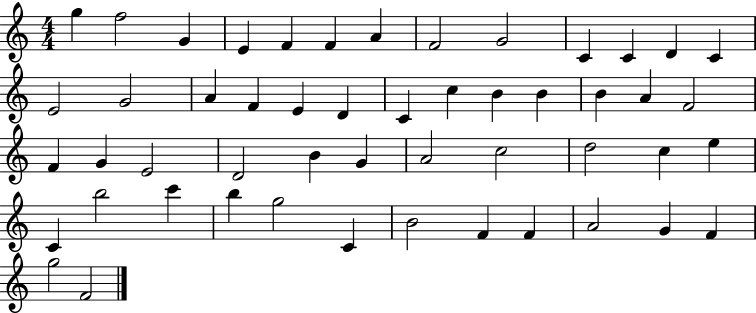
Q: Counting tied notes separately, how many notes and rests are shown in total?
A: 51